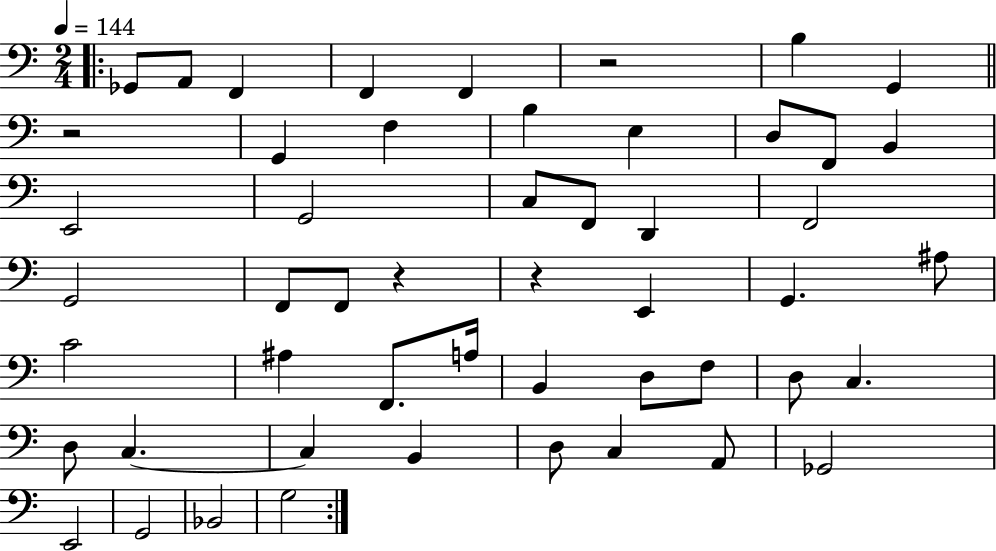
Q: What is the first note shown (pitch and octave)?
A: Gb2